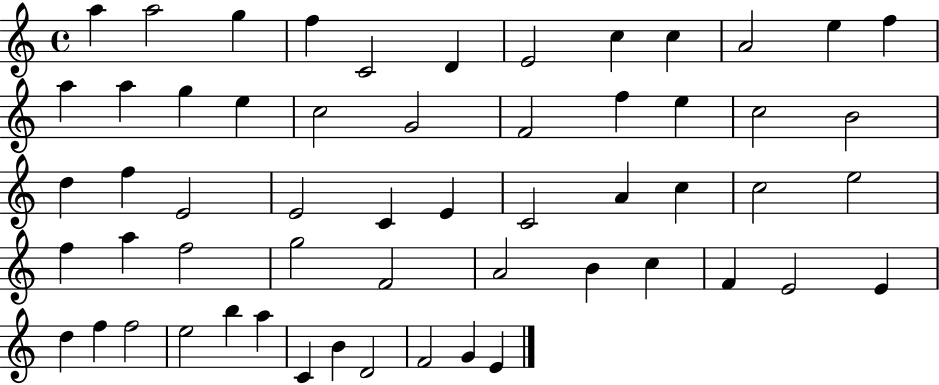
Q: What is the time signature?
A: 4/4